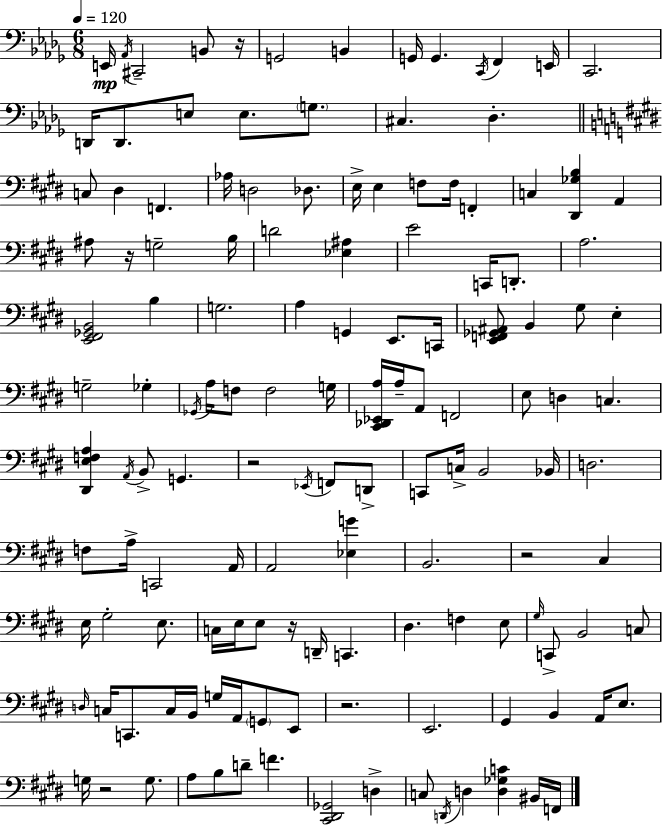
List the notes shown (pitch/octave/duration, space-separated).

E2/s {Ab2/s} C#2/h B2/e R/s G2/h B2/q G2/s G2/q. {C2/s} F2/q E2/s C2/h. D2/s D2/e. E3/e E3/e. G3/e. C#3/q. Db3/q. C3/e D#3/q F2/q. Ab3/s D3/h Db3/e. E3/s E3/q F3/e F3/s F2/q C3/q [D#2,Gb3,B3]/q A2/q A#3/e R/s G3/h B3/s D4/h [Eb3,A#3]/q E4/h C2/s D2/e. A3/h. [E2,F#2,Gb2,B2]/h B3/q G3/h. A3/q G2/q E2/e. C2/s [E2,F2,Gb2,A#2]/e B2/q G#3/e E3/q G3/h Gb3/q {Gb2/s} A3/s F3/e F3/h G3/s [C#2,Db2,Eb2,A3]/s A3/s A2/e F2/h E3/e D3/q C3/q. [D#2,E3,F3,A3]/q {A2/s} B2/e G2/q. R/h {Eb2/s} F2/e D2/e C2/e C3/s B2/h Bb2/s D3/h. F3/e A3/s C2/h A2/s A2/h [Eb3,G4]/q B2/h. R/h C#3/q E3/s G#3/h E3/e. C3/s E3/s E3/e R/s D2/s C2/q. D#3/q. F3/q E3/e {G#3/s} C2/e B2/h C3/e {D3/s} C3/s C2/e. C3/s B2/s G3/s A2/s G2/e E2/e R/h. E2/h. G#2/q B2/q A2/s E3/e. G3/s R/h G3/e. A3/e B3/e D4/e F4/q. [C#2,D#2,Gb2]/h D3/q C3/e {D2/s} D3/q [D3,Gb3,C4]/q B#2/s F2/s